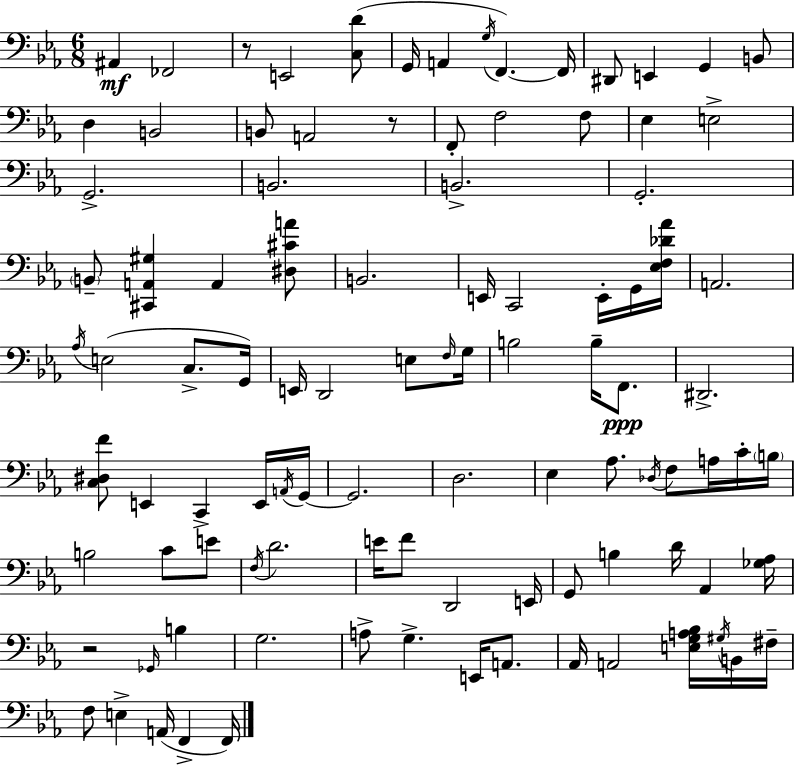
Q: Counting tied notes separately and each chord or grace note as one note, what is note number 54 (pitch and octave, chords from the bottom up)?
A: E2